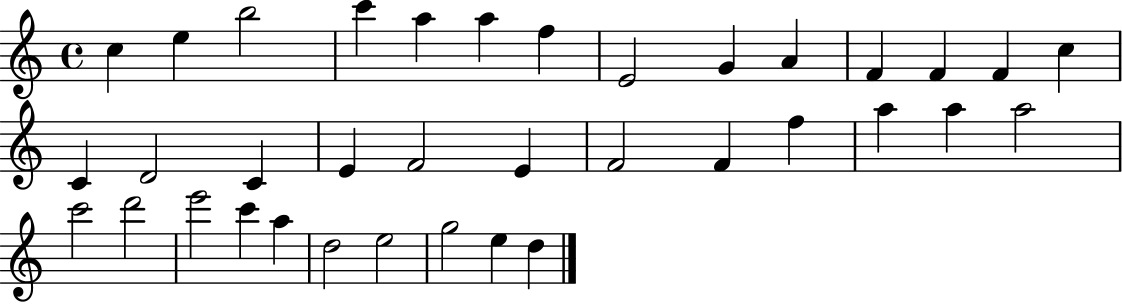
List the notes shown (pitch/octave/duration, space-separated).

C5/q E5/q B5/h C6/q A5/q A5/q F5/q E4/h G4/q A4/q F4/q F4/q F4/q C5/q C4/q D4/h C4/q E4/q F4/h E4/q F4/h F4/q F5/q A5/q A5/q A5/h C6/h D6/h E6/h C6/q A5/q D5/h E5/h G5/h E5/q D5/q